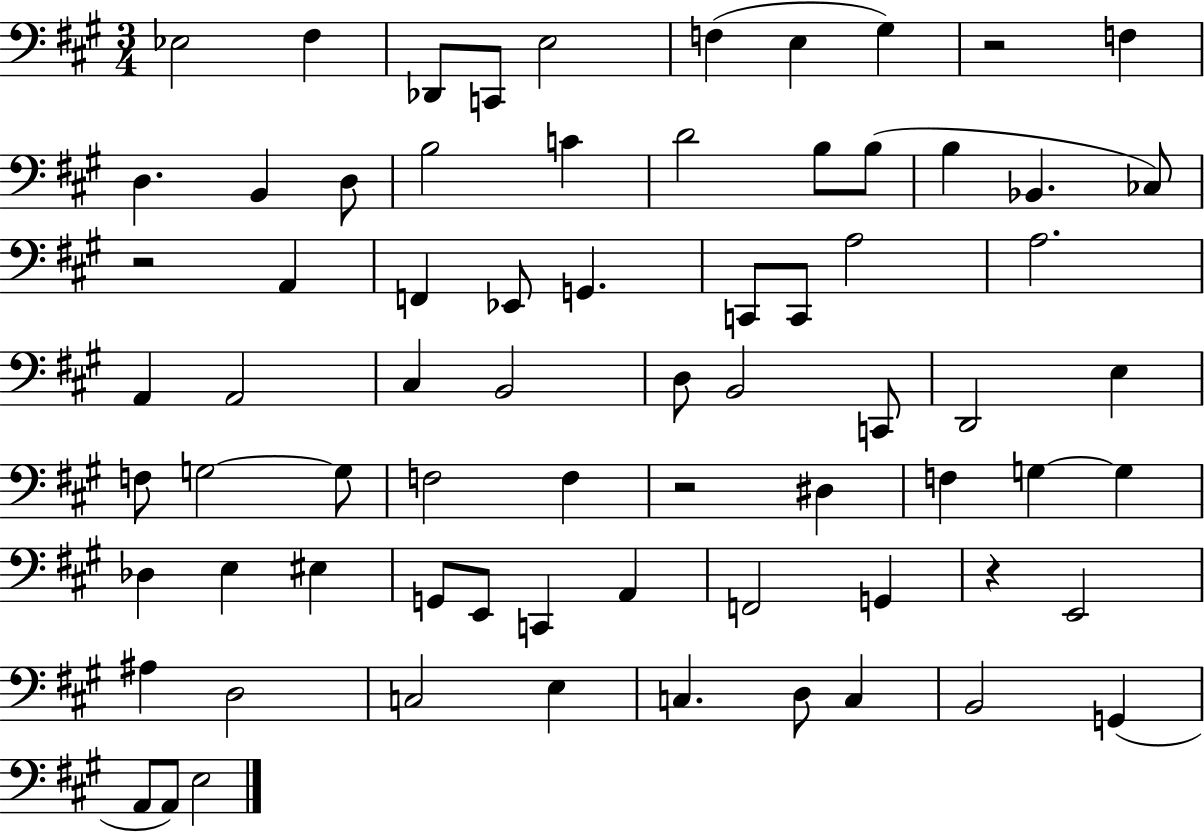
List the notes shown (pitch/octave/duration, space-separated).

Eb3/h F#3/q Db2/e C2/e E3/h F3/q E3/q G#3/q R/h F3/q D3/q. B2/q D3/e B3/h C4/q D4/h B3/e B3/e B3/q Bb2/q. Cb3/e R/h A2/q F2/q Eb2/e G2/q. C2/e C2/e A3/h A3/h. A2/q A2/h C#3/q B2/h D3/e B2/h C2/e D2/h E3/q F3/e G3/h G3/e F3/h F3/q R/h D#3/q F3/q G3/q G3/q Db3/q E3/q E#3/q G2/e E2/e C2/q A2/q F2/h G2/q R/q E2/h A#3/q D3/h C3/h E3/q C3/q. D3/e C3/q B2/h G2/q A2/e A2/e E3/h